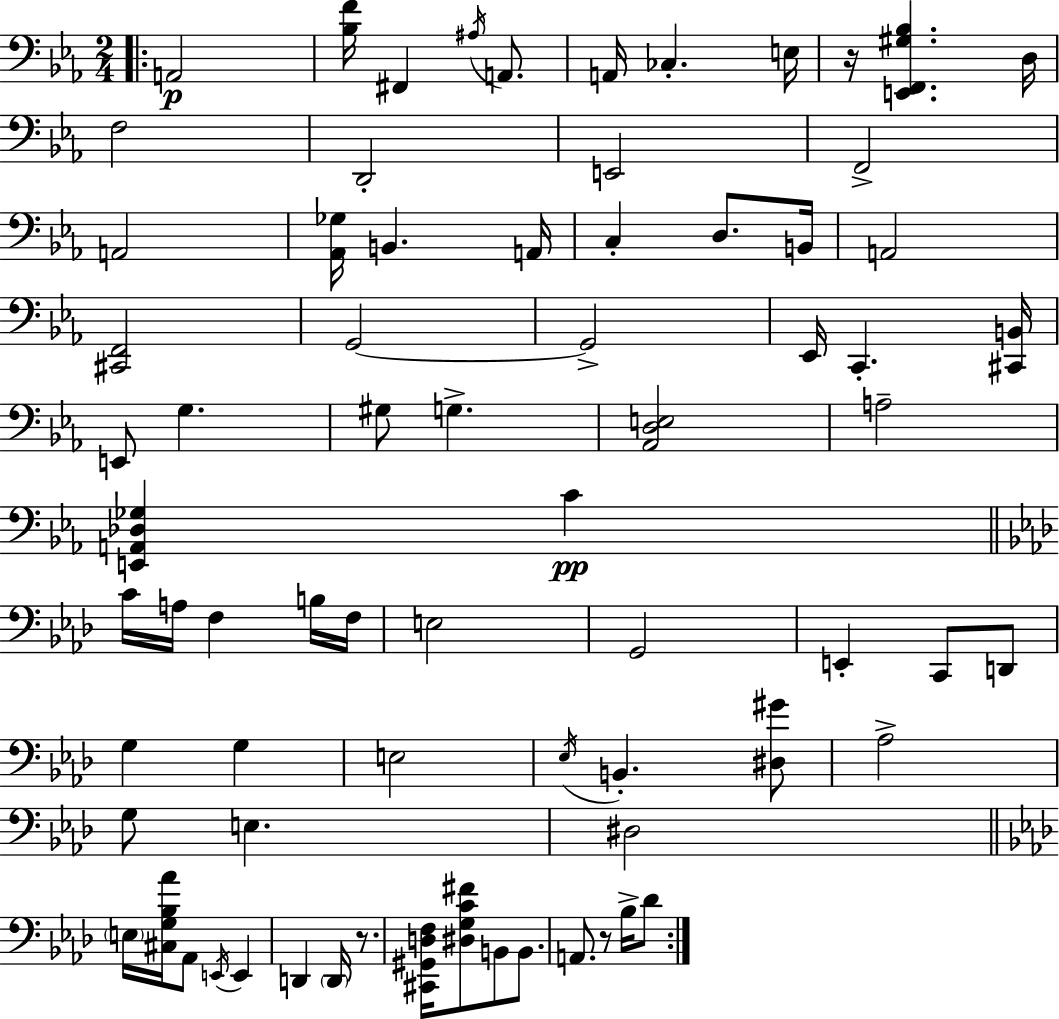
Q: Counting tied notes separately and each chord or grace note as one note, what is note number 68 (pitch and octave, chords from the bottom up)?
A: A2